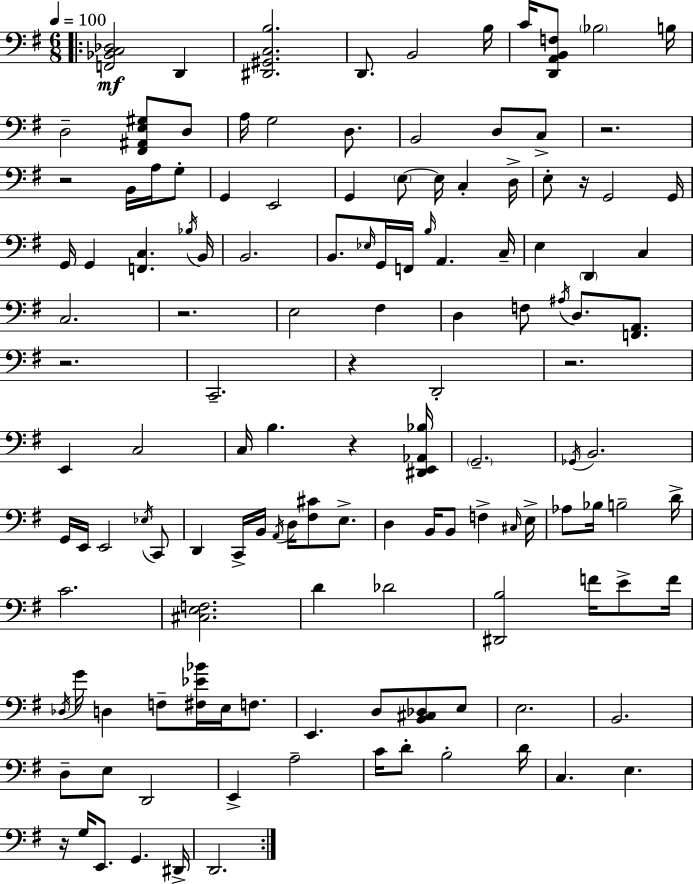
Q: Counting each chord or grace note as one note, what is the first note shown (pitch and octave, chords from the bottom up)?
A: [F2,Bb2,C3,Db3]